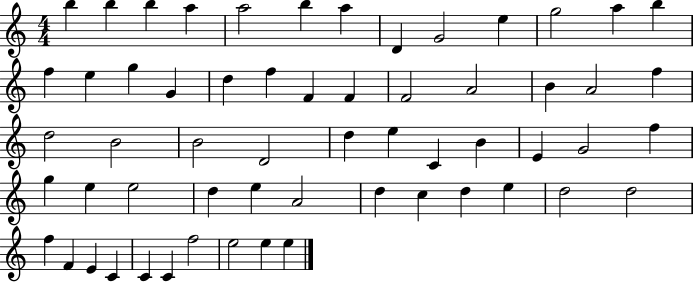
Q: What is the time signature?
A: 4/4